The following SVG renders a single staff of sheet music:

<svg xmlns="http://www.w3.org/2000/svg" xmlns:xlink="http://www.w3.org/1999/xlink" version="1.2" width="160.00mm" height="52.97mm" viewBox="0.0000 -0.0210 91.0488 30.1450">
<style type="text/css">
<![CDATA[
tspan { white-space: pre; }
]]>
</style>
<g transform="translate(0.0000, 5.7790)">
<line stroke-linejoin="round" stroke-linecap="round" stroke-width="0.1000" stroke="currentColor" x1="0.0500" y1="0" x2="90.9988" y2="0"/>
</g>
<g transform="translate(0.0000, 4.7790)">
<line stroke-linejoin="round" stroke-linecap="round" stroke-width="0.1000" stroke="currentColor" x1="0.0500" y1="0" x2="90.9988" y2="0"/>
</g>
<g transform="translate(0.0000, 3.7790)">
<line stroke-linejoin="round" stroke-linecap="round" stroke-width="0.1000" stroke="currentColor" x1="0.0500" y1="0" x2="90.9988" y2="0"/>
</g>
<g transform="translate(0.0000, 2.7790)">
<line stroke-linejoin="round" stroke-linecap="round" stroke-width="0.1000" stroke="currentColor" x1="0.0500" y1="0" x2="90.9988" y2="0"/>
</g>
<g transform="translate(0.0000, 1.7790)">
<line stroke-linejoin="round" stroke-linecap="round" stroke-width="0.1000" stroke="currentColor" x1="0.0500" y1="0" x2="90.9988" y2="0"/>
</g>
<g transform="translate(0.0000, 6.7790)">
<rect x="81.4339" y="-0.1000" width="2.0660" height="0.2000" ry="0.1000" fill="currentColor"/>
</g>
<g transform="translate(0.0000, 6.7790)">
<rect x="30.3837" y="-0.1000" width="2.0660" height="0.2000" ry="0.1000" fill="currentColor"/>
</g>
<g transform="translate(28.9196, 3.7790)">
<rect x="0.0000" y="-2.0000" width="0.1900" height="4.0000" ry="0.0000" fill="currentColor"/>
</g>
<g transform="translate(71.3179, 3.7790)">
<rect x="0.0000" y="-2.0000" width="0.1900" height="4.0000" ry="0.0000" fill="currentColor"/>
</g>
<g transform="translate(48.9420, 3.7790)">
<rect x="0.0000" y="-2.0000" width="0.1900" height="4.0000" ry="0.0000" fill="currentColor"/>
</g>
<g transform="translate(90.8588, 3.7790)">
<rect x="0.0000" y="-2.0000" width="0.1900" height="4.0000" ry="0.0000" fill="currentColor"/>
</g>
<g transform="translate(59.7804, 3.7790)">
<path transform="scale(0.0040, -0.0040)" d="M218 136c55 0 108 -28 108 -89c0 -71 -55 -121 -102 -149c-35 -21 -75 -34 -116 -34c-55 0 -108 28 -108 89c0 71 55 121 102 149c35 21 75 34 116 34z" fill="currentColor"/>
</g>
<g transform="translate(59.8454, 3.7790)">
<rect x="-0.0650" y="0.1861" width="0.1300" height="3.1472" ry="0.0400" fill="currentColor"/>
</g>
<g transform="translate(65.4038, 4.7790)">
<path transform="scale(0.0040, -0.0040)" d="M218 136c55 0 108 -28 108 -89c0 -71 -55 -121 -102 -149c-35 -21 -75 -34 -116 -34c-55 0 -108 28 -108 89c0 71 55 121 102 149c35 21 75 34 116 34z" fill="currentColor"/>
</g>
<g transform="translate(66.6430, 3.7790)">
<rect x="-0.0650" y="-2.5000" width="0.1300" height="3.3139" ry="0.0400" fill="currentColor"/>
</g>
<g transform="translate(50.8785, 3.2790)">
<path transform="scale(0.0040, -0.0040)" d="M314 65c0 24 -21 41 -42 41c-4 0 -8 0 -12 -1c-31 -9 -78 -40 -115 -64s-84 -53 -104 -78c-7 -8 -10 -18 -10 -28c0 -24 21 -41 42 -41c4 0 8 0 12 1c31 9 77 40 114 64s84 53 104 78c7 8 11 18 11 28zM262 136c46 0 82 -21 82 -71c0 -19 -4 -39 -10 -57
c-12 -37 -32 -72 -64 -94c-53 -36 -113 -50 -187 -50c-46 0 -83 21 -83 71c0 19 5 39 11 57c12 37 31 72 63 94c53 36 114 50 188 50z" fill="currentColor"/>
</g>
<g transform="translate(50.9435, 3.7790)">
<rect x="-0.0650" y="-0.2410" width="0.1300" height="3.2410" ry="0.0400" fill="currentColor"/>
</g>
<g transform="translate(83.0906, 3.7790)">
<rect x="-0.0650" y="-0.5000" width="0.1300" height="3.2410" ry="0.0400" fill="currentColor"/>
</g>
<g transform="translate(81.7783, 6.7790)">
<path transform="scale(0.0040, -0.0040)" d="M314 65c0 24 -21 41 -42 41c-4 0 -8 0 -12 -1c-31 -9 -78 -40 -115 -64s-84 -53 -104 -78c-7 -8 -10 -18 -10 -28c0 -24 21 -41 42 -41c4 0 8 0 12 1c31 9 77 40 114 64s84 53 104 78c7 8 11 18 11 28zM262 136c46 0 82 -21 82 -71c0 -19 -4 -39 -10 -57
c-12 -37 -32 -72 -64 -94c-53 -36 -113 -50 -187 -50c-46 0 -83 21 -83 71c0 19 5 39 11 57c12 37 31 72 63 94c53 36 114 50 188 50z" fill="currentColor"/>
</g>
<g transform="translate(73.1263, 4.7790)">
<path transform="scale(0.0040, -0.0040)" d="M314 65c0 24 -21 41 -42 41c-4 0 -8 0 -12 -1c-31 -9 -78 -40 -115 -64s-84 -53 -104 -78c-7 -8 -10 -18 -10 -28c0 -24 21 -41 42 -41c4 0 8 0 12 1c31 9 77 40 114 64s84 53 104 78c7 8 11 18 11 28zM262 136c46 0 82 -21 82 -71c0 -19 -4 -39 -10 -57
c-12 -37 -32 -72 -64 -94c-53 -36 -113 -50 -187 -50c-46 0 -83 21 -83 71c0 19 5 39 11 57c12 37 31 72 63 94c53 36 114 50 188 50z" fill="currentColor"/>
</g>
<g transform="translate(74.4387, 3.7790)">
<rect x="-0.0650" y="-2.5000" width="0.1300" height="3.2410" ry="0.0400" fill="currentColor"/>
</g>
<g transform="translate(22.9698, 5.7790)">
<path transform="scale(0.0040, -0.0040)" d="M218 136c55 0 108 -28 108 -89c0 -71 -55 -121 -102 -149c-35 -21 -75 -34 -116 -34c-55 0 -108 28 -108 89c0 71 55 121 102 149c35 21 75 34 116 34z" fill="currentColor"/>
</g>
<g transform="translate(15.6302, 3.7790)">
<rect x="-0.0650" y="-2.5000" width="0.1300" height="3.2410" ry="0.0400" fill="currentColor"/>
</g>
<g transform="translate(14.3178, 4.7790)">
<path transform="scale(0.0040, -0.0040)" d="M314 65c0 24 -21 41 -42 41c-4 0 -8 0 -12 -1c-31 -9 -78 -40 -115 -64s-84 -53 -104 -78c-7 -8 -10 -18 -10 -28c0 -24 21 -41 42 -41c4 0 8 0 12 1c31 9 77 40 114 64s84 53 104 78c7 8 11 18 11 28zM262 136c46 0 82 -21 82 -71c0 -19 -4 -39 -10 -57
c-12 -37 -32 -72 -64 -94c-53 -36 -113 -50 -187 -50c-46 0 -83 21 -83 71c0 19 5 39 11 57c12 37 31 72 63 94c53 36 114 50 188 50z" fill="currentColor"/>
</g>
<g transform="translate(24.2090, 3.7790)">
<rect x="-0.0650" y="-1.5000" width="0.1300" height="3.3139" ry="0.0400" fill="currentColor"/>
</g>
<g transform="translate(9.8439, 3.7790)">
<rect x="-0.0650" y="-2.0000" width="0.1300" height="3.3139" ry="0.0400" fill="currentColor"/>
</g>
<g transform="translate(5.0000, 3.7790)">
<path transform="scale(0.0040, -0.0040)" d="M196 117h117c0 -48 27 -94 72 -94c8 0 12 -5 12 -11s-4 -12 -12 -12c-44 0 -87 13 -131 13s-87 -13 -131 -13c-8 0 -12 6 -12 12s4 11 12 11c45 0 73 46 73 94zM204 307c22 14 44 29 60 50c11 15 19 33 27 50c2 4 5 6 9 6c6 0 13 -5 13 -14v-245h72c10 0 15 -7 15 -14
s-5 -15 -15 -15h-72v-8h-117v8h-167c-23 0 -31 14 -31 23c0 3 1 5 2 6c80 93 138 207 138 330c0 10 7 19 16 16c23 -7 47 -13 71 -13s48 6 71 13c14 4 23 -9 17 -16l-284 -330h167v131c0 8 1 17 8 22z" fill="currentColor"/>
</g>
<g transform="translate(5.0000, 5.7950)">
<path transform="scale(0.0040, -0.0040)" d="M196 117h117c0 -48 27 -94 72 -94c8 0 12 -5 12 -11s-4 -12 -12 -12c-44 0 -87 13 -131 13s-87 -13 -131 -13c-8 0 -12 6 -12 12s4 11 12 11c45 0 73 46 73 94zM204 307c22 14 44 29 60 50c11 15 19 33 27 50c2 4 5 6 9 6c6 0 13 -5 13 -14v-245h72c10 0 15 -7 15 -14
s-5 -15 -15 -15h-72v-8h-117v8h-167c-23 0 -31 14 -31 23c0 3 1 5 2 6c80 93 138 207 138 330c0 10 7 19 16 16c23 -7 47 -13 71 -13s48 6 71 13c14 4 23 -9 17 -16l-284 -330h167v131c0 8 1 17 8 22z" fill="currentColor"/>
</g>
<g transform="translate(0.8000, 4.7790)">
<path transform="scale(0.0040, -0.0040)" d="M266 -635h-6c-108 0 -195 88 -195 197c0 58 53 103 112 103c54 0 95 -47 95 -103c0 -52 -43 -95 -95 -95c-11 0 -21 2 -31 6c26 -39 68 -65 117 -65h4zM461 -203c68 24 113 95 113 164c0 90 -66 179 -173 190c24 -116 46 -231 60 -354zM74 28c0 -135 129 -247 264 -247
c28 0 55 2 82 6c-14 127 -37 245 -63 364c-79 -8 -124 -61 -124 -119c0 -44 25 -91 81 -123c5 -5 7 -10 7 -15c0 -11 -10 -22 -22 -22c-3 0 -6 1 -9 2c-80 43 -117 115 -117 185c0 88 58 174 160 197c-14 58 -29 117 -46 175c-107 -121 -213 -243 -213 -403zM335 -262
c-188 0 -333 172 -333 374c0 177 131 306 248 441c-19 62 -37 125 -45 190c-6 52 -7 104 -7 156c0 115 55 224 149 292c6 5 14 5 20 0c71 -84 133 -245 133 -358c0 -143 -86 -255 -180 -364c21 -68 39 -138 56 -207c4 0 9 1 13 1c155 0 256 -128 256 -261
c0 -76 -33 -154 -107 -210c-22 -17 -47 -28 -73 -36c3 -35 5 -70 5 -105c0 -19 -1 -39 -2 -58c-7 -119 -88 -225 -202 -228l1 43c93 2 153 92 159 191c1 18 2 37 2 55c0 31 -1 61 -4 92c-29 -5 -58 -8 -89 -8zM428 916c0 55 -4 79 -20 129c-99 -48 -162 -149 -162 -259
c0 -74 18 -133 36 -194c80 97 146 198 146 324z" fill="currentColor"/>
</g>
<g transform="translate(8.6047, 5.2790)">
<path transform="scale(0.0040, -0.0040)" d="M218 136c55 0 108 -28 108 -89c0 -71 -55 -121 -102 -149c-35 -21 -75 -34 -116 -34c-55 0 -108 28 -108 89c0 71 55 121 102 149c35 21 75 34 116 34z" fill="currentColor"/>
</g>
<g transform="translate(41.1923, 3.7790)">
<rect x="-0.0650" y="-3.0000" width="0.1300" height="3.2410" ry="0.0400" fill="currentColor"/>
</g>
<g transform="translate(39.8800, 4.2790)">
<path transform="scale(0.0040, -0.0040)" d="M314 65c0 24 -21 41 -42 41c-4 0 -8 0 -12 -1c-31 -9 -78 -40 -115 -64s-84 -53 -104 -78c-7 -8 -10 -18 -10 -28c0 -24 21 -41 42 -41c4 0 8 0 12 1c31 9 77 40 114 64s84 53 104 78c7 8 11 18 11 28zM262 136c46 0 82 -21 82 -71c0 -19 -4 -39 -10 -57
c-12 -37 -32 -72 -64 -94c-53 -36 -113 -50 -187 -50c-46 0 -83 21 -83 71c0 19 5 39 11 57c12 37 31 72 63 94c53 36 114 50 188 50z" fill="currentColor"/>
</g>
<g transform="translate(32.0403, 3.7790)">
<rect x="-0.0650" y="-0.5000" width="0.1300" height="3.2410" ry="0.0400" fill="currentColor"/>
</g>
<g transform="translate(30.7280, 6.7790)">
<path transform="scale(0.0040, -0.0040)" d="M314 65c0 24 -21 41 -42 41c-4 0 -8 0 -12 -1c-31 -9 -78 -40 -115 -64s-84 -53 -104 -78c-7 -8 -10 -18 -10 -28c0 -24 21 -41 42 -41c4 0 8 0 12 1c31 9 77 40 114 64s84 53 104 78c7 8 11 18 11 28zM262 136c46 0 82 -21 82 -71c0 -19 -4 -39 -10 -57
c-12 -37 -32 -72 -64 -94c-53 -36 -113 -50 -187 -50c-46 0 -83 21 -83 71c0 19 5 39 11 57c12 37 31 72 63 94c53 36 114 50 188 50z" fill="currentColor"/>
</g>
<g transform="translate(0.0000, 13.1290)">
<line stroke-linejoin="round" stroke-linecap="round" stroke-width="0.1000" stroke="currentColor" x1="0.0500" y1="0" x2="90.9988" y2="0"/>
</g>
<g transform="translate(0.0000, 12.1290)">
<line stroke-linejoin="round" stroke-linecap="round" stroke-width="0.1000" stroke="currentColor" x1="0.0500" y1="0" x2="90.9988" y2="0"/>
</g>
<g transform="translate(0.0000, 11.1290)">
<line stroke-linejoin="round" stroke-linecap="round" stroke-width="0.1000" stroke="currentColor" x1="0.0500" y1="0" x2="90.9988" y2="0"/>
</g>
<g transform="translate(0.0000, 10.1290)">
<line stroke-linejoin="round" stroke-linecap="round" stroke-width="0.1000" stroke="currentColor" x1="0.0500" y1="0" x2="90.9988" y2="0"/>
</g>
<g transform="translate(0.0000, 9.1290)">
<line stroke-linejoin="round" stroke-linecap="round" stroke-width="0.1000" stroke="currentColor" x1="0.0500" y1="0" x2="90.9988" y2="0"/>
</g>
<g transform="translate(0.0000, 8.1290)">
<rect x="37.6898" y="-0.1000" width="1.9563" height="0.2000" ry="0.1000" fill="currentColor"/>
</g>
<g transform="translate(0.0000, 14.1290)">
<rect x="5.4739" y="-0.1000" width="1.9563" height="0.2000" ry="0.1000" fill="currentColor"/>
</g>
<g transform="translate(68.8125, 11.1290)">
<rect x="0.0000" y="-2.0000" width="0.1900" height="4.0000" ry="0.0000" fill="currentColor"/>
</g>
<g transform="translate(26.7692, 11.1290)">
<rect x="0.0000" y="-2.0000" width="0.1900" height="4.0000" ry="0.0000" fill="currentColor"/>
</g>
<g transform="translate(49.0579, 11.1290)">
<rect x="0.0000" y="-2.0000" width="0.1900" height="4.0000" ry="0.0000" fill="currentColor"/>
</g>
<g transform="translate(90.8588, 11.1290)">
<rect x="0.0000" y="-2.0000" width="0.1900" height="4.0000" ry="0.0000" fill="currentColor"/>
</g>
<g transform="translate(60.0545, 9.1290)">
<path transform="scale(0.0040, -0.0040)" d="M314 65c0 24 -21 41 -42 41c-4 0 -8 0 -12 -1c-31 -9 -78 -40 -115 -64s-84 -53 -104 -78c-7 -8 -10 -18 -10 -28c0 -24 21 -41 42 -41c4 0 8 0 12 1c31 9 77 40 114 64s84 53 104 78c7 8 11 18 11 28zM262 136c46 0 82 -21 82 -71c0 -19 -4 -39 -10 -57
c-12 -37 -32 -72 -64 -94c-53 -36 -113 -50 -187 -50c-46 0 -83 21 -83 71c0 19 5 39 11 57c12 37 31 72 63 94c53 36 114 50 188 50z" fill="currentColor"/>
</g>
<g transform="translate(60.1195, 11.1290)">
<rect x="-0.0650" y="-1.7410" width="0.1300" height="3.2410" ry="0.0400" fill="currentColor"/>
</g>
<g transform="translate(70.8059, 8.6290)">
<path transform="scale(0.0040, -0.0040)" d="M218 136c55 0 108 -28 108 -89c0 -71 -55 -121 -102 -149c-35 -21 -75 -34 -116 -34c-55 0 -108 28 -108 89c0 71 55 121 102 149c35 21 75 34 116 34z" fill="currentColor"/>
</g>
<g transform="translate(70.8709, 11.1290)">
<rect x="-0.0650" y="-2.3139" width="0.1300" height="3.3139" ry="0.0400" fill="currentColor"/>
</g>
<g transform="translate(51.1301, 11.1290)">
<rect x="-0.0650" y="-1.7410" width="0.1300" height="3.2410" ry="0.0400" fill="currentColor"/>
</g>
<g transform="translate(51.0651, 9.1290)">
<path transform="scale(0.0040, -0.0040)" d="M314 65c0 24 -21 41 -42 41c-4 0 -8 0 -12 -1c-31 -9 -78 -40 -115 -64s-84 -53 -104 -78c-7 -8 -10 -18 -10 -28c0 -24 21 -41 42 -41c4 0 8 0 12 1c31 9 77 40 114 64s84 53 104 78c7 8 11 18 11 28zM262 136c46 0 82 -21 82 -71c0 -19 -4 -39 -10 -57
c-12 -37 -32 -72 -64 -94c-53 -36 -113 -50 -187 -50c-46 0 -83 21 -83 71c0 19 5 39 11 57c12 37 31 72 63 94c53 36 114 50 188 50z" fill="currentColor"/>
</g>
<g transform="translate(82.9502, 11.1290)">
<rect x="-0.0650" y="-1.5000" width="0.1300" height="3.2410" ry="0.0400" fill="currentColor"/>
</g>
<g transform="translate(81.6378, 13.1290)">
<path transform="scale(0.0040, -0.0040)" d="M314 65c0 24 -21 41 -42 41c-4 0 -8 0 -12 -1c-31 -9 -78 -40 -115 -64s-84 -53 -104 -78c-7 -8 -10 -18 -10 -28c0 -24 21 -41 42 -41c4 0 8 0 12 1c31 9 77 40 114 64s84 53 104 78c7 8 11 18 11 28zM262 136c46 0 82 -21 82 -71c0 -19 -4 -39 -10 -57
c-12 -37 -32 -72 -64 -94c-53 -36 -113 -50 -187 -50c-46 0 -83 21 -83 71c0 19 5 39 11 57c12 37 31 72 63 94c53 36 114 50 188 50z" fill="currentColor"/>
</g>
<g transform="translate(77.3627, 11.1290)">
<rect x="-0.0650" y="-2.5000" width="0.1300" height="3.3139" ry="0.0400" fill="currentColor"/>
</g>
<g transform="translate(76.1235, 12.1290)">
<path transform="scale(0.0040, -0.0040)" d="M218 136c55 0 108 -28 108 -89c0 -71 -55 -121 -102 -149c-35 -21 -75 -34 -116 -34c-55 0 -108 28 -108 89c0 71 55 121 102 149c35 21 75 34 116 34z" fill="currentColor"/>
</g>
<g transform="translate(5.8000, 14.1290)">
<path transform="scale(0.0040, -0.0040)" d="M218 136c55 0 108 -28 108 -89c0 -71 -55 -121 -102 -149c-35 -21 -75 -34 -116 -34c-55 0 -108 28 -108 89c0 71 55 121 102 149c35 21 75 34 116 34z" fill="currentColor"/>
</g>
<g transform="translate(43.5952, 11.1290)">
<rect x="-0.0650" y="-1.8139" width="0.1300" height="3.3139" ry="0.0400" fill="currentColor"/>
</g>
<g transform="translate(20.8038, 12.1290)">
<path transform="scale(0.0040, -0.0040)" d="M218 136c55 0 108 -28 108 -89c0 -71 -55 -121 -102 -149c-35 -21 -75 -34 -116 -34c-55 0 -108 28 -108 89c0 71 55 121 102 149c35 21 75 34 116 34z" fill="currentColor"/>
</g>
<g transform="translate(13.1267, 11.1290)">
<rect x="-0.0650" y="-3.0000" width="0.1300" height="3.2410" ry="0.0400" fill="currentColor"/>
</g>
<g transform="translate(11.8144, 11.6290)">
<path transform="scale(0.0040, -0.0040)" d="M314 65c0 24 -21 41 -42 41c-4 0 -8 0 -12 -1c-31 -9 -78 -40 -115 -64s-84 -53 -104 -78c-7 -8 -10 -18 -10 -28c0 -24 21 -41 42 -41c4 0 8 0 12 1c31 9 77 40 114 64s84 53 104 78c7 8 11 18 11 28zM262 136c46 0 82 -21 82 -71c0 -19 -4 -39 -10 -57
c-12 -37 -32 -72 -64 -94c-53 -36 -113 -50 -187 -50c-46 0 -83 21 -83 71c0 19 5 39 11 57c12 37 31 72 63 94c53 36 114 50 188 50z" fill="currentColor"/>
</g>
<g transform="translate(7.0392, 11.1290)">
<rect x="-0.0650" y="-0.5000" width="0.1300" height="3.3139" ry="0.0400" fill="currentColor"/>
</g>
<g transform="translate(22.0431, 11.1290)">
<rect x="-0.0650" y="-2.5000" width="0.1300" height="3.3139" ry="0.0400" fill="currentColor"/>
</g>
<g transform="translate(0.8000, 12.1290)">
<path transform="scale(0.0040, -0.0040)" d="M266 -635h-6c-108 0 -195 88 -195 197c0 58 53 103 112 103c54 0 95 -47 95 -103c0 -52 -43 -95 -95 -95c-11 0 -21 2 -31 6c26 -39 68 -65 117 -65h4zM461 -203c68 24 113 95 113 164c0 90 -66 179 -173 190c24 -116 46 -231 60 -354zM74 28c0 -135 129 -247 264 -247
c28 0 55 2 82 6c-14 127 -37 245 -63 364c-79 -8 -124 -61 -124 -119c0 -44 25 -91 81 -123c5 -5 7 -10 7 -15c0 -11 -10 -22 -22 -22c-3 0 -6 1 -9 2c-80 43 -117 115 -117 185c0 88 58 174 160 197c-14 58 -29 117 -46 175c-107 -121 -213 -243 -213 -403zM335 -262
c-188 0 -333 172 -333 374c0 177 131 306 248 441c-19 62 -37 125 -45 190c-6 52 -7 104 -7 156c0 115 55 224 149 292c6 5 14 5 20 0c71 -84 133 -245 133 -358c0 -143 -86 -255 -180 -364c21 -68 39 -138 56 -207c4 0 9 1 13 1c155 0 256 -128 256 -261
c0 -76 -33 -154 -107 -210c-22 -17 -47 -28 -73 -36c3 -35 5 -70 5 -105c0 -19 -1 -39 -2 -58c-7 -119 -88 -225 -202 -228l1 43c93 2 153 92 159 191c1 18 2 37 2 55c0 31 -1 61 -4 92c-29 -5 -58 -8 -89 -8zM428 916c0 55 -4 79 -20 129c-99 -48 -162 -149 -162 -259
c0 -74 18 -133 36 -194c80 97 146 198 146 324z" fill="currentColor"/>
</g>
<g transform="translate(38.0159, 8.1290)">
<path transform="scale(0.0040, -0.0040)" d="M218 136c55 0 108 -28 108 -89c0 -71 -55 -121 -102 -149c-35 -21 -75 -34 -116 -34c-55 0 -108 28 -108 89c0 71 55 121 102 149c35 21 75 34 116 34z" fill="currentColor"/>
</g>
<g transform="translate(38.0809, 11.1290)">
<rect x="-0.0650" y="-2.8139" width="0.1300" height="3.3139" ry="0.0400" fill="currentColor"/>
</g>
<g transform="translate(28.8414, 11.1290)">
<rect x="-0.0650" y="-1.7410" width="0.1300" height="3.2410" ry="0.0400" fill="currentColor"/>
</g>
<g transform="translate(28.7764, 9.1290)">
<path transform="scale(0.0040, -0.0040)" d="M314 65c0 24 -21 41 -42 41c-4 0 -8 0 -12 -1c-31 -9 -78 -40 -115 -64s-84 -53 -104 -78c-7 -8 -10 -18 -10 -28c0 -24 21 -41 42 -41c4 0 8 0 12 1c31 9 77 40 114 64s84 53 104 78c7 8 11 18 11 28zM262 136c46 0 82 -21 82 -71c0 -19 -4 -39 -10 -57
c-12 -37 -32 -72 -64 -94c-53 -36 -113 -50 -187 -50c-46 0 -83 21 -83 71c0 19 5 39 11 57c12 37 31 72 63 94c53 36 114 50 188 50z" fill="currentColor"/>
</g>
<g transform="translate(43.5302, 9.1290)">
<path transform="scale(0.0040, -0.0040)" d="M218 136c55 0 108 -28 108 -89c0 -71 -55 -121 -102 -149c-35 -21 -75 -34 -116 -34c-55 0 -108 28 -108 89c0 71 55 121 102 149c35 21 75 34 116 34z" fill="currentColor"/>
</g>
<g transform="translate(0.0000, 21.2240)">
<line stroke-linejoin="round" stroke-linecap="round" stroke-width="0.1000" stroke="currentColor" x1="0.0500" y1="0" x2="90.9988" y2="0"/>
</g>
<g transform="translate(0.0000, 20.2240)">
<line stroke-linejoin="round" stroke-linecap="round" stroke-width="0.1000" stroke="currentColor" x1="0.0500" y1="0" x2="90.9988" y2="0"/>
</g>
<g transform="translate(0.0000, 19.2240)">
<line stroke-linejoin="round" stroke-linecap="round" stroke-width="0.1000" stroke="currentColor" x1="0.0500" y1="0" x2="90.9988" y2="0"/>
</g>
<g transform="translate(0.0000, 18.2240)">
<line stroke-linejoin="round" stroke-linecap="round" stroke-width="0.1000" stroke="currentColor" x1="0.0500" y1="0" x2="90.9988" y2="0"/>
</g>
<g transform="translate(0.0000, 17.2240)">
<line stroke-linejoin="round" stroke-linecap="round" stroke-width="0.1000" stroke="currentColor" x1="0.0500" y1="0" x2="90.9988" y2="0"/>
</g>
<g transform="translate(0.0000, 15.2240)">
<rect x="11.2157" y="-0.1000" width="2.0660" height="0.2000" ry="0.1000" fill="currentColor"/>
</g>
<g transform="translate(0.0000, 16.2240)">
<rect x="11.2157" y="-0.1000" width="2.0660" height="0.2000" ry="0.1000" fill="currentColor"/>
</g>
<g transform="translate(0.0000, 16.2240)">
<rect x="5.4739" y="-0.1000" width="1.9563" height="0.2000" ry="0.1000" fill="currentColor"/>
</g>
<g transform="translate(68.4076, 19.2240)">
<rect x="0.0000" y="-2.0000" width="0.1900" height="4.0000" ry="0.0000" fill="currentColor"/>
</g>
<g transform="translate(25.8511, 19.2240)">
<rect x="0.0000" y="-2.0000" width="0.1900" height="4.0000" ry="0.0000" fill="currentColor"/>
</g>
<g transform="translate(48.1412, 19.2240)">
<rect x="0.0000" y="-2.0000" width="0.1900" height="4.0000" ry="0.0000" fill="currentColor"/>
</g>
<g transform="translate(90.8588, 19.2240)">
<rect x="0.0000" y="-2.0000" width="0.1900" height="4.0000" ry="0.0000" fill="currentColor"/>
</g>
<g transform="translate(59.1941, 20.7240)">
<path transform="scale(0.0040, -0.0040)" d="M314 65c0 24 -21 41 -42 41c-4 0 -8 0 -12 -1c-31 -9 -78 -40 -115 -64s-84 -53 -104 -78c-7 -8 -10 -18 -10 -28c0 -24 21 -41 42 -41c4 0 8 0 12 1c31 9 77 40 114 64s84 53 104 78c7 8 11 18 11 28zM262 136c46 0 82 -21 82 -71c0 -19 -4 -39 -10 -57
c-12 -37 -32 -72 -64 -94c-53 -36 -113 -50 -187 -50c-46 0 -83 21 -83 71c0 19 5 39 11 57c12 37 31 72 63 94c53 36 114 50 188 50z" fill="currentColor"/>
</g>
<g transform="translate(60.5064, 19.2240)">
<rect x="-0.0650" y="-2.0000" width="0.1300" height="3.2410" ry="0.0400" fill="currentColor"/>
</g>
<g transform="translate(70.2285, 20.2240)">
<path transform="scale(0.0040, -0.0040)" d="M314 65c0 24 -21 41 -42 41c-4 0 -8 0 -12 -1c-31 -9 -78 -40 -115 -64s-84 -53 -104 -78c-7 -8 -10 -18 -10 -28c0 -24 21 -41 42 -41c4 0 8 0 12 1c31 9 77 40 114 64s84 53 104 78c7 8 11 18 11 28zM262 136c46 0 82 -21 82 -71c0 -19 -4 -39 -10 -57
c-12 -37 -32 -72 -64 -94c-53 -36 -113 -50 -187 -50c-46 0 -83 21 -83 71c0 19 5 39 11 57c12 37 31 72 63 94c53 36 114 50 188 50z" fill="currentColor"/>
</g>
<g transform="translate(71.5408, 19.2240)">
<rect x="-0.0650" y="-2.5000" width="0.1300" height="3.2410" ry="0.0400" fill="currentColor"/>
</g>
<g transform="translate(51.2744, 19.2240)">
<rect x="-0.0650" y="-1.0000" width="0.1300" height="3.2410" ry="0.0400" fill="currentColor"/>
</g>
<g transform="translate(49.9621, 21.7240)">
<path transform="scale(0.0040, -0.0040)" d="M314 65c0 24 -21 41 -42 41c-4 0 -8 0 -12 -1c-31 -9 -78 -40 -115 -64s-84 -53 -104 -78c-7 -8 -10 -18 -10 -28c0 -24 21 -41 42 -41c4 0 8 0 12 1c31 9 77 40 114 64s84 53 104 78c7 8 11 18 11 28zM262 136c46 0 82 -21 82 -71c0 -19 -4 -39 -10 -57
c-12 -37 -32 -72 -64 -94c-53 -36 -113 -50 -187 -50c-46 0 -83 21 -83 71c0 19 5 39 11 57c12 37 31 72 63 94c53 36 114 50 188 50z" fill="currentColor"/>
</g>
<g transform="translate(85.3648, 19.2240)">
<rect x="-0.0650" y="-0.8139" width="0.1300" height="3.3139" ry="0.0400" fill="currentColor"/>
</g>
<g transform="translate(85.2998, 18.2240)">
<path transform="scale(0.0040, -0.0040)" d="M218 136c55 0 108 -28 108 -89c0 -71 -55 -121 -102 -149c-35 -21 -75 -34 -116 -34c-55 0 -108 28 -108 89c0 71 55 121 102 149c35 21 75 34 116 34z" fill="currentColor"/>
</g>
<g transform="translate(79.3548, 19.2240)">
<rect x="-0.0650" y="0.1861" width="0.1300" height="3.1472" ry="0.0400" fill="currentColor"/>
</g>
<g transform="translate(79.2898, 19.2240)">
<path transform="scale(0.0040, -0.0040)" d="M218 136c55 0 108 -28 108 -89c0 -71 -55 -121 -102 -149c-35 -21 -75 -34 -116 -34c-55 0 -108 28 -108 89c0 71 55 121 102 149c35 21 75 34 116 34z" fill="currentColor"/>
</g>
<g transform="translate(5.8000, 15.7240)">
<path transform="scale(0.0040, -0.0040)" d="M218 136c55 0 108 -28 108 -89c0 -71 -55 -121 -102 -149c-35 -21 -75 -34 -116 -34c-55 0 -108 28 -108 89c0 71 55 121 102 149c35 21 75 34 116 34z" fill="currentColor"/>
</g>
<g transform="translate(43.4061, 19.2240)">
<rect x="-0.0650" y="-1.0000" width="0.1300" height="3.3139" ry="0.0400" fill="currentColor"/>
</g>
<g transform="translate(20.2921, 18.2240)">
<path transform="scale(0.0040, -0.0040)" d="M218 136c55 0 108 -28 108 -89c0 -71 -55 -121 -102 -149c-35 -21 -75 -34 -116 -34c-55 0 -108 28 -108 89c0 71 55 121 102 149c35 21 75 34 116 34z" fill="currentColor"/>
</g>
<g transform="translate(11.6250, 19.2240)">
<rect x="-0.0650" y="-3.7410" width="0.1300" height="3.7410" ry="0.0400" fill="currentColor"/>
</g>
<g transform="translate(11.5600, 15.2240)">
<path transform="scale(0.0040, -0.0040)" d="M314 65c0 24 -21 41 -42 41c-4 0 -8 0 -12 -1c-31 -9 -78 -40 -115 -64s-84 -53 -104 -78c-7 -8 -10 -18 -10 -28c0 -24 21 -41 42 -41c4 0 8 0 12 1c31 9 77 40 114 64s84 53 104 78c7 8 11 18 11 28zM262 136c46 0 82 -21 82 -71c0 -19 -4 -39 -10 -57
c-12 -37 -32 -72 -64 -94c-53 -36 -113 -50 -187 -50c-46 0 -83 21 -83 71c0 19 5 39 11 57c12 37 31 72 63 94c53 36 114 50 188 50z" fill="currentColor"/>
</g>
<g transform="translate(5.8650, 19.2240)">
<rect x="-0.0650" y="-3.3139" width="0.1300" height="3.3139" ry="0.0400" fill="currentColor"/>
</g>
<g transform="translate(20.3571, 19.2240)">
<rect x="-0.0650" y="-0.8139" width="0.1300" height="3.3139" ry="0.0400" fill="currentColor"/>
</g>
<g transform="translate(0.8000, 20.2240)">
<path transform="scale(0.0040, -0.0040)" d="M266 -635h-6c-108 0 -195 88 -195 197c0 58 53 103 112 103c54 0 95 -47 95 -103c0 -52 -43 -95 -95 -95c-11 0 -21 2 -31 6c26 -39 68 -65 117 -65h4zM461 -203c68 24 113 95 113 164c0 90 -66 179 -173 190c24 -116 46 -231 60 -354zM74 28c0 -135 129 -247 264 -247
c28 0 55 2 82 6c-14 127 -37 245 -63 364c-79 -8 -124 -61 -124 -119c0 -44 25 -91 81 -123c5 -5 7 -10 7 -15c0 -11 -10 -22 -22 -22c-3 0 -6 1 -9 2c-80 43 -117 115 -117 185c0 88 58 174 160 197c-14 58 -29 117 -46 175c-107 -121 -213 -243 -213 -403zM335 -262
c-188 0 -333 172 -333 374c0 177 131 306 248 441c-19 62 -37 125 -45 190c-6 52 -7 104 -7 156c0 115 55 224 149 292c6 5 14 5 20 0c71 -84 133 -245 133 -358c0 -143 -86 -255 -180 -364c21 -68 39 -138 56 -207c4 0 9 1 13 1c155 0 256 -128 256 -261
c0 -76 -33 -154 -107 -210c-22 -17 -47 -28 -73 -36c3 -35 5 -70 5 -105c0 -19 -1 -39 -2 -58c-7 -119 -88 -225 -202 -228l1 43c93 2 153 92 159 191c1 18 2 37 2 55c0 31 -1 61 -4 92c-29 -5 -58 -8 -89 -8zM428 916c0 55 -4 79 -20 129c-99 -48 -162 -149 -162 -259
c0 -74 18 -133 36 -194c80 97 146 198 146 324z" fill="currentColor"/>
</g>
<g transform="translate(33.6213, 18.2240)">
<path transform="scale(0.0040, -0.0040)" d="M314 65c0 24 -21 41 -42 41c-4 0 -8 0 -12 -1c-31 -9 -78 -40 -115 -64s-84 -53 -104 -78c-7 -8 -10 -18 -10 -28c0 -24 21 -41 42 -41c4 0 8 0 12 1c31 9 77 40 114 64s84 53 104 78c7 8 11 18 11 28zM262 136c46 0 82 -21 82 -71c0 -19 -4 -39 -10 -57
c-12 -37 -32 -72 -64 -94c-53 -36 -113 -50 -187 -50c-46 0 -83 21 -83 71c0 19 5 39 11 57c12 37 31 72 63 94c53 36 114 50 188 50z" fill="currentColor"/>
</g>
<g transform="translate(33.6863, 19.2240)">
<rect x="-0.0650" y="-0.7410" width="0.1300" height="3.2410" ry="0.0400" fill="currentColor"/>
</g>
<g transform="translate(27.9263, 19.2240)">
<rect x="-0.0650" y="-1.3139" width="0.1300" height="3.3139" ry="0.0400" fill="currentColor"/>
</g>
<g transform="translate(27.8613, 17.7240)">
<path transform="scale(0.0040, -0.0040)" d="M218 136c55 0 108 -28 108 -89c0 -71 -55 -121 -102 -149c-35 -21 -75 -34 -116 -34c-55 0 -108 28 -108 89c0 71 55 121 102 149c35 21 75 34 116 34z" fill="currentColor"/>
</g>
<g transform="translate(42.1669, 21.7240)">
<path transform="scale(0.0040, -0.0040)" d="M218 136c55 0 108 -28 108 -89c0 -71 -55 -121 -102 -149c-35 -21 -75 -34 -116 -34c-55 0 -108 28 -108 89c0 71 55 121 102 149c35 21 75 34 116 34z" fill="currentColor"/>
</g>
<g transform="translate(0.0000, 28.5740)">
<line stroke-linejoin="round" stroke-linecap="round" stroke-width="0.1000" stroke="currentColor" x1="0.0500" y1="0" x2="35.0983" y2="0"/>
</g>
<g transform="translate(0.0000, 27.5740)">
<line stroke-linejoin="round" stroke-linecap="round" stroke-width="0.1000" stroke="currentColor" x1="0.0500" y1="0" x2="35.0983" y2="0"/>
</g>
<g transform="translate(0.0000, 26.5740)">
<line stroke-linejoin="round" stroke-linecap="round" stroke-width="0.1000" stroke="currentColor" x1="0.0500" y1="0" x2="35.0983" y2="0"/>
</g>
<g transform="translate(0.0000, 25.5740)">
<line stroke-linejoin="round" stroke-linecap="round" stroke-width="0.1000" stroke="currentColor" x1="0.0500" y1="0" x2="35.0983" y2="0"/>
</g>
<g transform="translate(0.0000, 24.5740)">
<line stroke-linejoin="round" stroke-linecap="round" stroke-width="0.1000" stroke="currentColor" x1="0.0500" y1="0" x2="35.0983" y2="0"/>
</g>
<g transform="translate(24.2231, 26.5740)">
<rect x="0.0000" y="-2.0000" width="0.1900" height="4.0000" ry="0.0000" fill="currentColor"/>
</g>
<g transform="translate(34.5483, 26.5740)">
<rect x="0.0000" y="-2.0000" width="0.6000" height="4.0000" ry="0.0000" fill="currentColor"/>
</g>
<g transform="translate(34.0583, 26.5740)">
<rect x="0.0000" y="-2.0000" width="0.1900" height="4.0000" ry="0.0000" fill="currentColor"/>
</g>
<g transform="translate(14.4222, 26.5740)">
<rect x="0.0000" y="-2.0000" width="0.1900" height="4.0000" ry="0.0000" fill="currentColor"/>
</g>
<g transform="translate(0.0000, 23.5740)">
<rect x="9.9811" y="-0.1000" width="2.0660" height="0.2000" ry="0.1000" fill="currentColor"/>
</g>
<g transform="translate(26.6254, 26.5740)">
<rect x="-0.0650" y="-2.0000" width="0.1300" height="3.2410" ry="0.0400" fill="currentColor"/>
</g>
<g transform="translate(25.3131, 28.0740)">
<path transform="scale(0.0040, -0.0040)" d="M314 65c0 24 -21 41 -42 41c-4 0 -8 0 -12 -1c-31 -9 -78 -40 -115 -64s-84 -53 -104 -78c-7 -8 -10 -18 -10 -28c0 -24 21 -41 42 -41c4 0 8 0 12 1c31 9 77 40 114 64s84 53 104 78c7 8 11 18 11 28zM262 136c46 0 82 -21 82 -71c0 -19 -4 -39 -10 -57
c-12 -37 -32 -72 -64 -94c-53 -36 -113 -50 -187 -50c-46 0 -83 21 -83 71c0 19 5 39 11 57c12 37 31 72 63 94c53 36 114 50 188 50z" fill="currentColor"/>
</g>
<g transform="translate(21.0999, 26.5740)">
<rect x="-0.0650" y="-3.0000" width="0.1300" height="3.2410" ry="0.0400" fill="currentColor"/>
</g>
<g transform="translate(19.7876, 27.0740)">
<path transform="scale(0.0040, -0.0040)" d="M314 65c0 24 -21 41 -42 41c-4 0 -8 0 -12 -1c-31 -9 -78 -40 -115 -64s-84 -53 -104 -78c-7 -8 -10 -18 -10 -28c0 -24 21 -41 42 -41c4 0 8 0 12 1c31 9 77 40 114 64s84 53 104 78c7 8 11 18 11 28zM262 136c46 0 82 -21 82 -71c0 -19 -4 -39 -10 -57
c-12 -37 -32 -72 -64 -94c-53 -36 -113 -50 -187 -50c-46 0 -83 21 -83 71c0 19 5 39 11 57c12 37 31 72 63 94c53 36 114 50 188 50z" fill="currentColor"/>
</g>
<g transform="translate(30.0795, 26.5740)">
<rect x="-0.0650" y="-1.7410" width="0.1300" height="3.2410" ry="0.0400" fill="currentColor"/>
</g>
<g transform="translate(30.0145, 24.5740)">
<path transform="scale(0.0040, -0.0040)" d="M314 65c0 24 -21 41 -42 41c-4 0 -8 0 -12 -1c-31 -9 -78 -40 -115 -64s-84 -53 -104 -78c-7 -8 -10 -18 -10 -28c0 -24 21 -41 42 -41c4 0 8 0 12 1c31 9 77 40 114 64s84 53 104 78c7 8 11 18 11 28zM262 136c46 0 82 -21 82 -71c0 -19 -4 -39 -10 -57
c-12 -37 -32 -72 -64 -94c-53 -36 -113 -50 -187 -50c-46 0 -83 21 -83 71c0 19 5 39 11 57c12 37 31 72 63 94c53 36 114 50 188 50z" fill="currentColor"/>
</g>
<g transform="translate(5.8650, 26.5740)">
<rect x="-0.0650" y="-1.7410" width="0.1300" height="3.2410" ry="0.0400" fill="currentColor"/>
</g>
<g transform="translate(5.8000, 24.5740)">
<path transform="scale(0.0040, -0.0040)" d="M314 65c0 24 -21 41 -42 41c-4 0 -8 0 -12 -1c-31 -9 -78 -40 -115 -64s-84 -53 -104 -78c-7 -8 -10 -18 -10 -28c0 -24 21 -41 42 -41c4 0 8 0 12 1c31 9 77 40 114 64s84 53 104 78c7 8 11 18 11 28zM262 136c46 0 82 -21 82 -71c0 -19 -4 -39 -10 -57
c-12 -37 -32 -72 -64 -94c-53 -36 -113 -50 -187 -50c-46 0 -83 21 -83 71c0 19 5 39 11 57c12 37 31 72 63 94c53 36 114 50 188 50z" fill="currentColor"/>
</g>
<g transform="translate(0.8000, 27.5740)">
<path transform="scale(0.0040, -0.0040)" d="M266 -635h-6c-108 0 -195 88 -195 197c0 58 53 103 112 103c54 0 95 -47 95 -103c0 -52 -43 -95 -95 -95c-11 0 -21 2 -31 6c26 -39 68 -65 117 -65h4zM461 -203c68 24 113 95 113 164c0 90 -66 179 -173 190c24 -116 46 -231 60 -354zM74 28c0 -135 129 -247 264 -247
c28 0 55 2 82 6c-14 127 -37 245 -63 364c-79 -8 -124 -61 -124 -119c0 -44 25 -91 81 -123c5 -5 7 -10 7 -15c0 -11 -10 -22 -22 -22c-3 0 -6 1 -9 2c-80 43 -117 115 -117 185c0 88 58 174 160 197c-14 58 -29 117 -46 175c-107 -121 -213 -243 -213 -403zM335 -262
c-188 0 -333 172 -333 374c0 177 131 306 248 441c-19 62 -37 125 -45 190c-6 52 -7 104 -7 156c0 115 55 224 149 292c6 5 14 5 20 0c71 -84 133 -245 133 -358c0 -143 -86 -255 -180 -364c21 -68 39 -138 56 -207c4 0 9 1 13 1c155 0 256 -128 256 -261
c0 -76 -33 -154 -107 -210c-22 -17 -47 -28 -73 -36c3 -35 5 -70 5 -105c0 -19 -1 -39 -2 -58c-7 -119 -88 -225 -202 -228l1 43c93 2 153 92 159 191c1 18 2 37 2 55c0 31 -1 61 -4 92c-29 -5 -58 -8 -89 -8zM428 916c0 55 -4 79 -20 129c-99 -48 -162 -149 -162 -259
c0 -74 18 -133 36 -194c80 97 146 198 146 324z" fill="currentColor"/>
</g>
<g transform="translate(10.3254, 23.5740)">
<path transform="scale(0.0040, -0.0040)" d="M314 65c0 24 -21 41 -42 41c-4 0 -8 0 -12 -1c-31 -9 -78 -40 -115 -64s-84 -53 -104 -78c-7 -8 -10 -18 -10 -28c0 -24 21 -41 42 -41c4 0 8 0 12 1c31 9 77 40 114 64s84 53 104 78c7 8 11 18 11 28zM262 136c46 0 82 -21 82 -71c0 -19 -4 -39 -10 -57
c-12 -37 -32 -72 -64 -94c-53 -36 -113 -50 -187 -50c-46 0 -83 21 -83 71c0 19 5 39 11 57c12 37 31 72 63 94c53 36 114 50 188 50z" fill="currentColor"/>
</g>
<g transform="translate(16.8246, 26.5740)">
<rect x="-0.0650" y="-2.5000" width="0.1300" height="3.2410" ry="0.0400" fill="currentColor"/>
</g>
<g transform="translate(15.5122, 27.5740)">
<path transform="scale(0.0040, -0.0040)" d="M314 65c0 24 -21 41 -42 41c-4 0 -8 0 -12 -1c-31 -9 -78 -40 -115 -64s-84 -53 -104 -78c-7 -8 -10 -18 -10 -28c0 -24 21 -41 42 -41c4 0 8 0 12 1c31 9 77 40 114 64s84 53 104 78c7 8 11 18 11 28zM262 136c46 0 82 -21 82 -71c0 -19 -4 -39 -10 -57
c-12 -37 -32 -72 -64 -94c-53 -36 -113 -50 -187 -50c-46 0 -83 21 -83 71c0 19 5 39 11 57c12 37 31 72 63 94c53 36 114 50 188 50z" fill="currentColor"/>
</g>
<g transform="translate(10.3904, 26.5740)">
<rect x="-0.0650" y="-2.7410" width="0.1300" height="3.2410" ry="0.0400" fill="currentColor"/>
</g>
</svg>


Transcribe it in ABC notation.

X:1
T:
M:4/4
L:1/8
K:C
F2 G4 E2 | C4 A4 | c4 B2 G2 | G4 C4 |
C2 A4 G2 | f4 a2 f2 | f4 f4 | g2 G2 E4 |
b2 c'4 d2 | e2 d4 D2 | D4 F4 | G4 B2 d2 |
f4 a4 | G4 A4 | F4 f4 |]